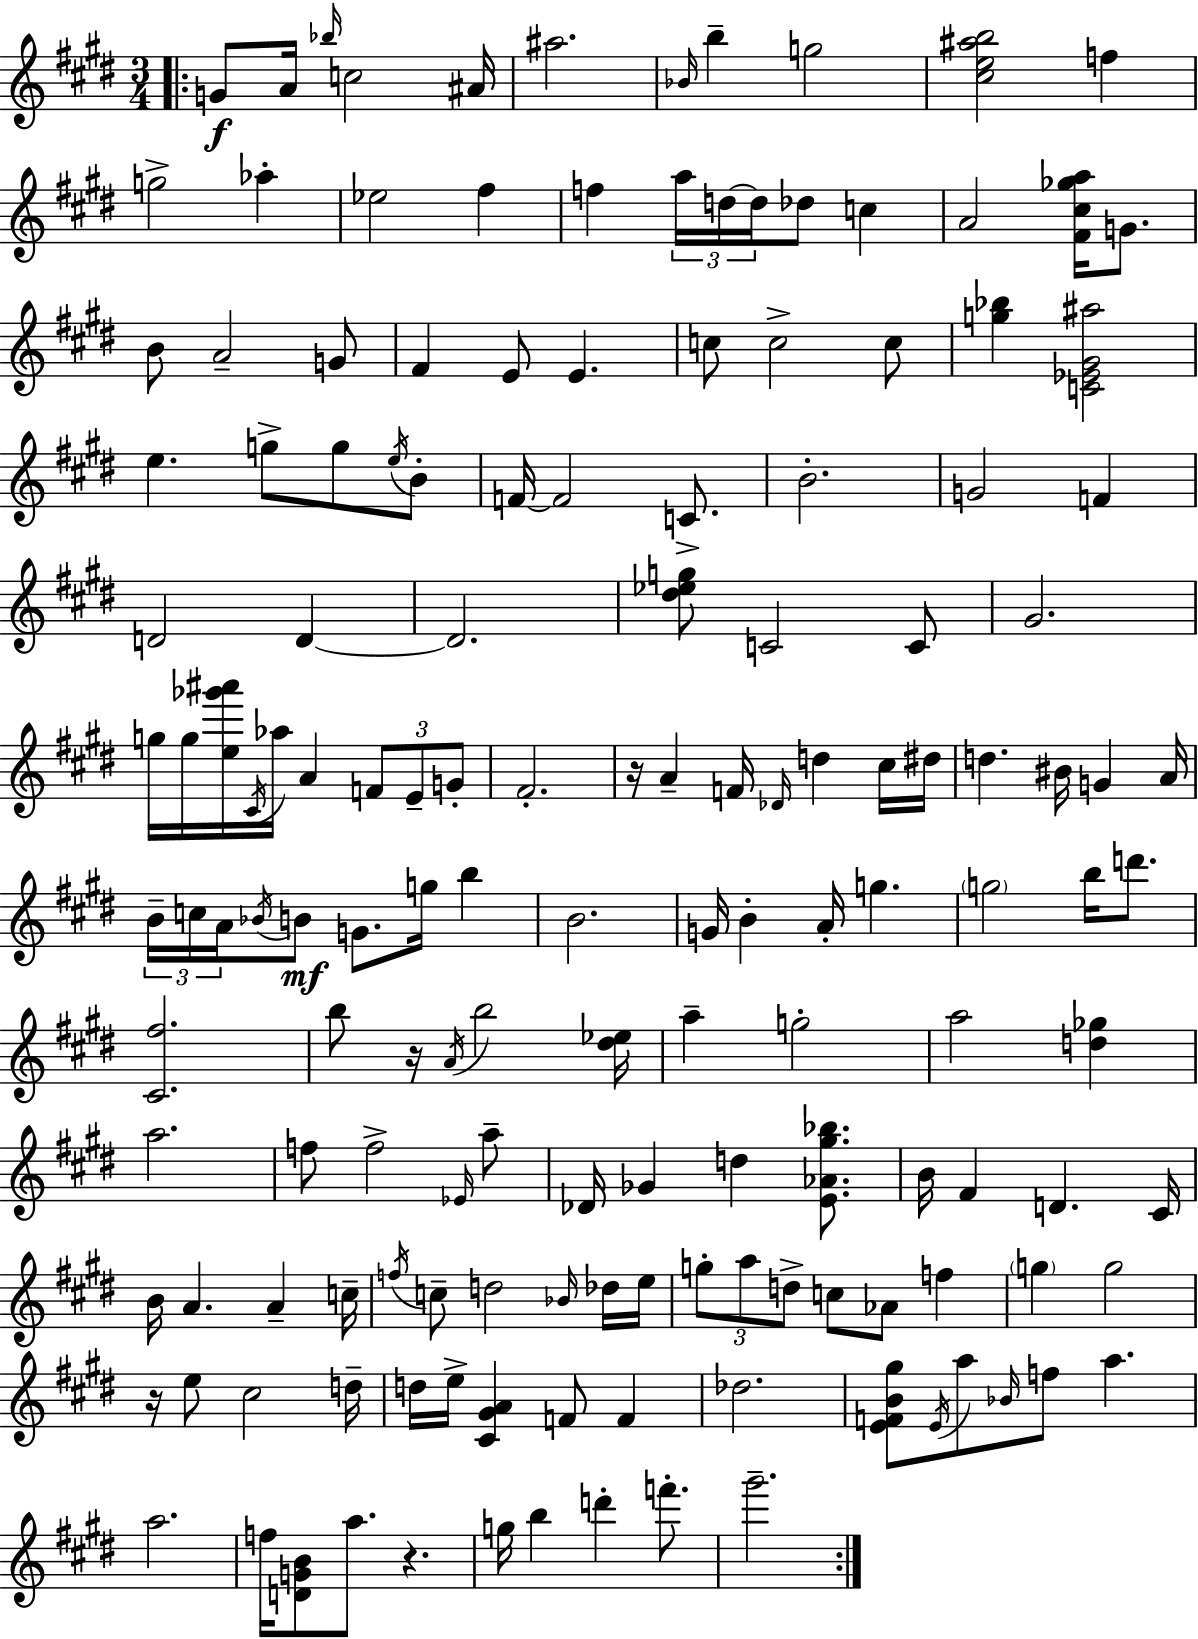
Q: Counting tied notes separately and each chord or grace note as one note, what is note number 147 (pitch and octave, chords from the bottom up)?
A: [D4,G4,B4]